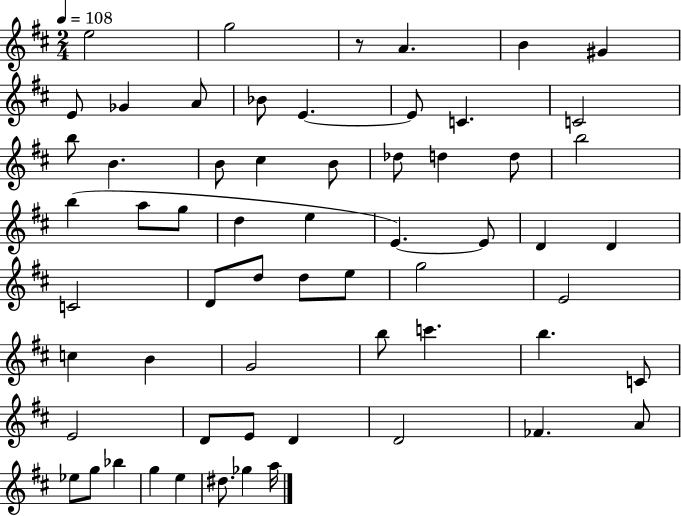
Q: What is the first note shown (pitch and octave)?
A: E5